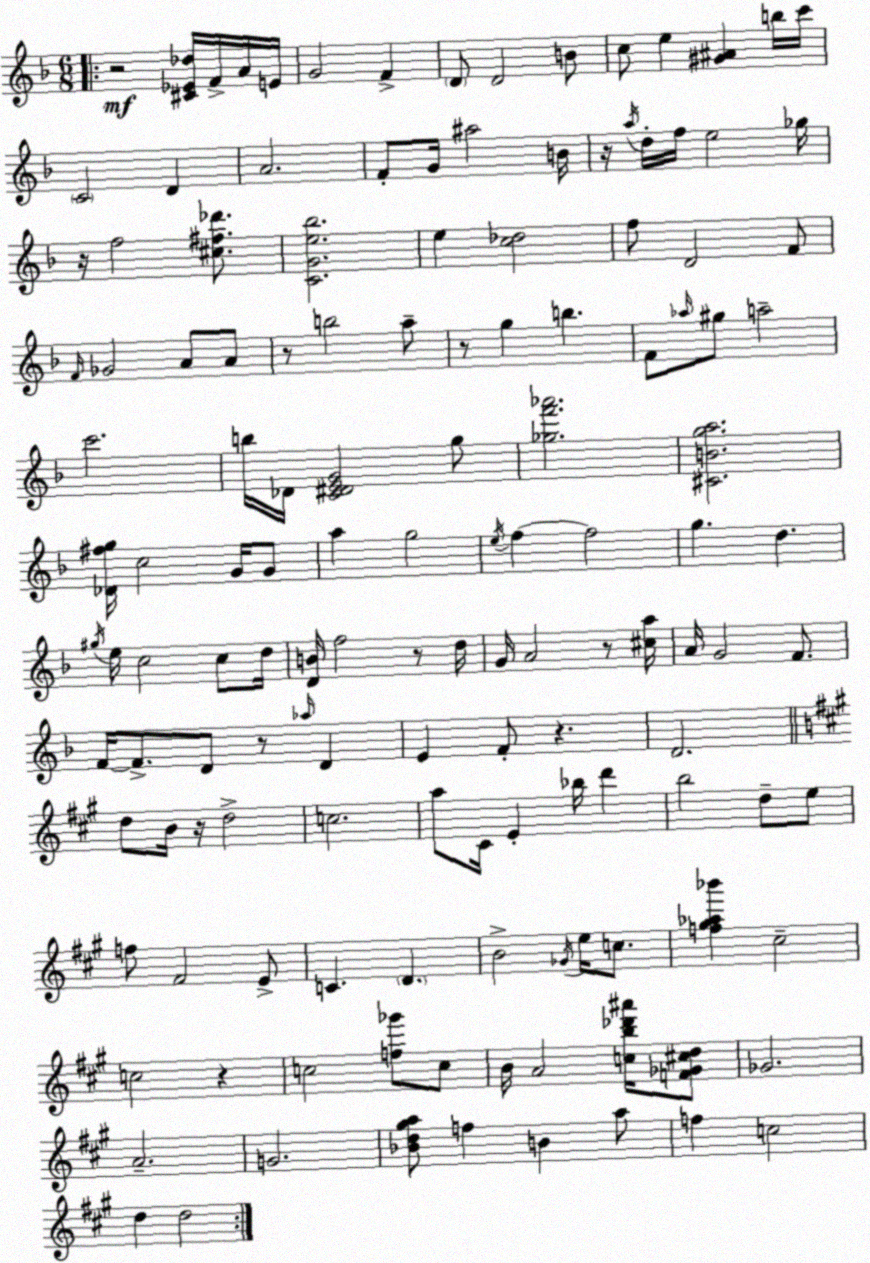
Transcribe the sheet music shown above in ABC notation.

X:1
T:
M:6/8
L:1/8
K:Dm
|: !mf!z4 [^C_E_d]/2 !accent!F/2 A/2 =E/2 | G4 !accent!F2 | D D4 =B | c e2 [^G^A]2 =b/2 c'/2 |
C4 D2 | A6 | .F G/2 ^a4 =B/2 | z/2 {/a/2} .d/2 f/2 e4 _g/2 |
z/2 f4 [^c^f_d']3/2 | [CGeb]6 | e2 [c_d]4 | f D4 F |
{F/2} _G4 A A | z =b4 !tenuto!a | z g2 =b3 | F {_a/2} ^g !tenuto!=a4 |
c'6 | =b/2 _D/2 [C^DEG]4 g | [_gf'_a']6 | [^C=Bga]6 |
[_D^fg]/2 c4 G/2 G | a2 g4 | {/e/2} f2- f4 | g3 d3 |
{/^g/2} e/2 c4 c d/2 | [D=B]/2 f4 z d/2 | G/2 A4 z [^ca]/2 | A/2 G4 F3/2 |
F/2- !accent!F3/2 D z {_a/2} D2 | E2 .F z3 | D6 ||
K:A
d B/2 z/2 !accent!d4 | =c6 | a C/2 .E2 _b/2 d'2 | b4 !tenuto!d e |
=f ^F4 !accent!E | =C3 D3 | !accent!B4 {/_G/2} e/2 =c3/2 | [=fg_a_b']2 !tenuto!c4 |
=c4 z2 | =c4 [=f_g'] =c | B/2 A4 [=cb_d'^a']/2 [=F_G^c=d] | _G6 |
!tenuto!A6 | =G6 | [_Bdga] =f2 =B2 a | =f2 =c4 |
d2 d4 :|